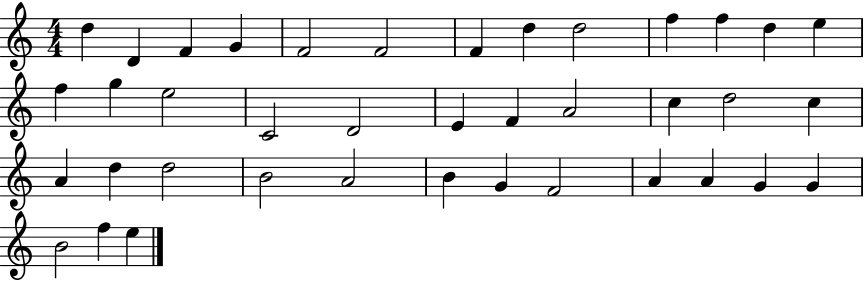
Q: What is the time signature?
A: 4/4